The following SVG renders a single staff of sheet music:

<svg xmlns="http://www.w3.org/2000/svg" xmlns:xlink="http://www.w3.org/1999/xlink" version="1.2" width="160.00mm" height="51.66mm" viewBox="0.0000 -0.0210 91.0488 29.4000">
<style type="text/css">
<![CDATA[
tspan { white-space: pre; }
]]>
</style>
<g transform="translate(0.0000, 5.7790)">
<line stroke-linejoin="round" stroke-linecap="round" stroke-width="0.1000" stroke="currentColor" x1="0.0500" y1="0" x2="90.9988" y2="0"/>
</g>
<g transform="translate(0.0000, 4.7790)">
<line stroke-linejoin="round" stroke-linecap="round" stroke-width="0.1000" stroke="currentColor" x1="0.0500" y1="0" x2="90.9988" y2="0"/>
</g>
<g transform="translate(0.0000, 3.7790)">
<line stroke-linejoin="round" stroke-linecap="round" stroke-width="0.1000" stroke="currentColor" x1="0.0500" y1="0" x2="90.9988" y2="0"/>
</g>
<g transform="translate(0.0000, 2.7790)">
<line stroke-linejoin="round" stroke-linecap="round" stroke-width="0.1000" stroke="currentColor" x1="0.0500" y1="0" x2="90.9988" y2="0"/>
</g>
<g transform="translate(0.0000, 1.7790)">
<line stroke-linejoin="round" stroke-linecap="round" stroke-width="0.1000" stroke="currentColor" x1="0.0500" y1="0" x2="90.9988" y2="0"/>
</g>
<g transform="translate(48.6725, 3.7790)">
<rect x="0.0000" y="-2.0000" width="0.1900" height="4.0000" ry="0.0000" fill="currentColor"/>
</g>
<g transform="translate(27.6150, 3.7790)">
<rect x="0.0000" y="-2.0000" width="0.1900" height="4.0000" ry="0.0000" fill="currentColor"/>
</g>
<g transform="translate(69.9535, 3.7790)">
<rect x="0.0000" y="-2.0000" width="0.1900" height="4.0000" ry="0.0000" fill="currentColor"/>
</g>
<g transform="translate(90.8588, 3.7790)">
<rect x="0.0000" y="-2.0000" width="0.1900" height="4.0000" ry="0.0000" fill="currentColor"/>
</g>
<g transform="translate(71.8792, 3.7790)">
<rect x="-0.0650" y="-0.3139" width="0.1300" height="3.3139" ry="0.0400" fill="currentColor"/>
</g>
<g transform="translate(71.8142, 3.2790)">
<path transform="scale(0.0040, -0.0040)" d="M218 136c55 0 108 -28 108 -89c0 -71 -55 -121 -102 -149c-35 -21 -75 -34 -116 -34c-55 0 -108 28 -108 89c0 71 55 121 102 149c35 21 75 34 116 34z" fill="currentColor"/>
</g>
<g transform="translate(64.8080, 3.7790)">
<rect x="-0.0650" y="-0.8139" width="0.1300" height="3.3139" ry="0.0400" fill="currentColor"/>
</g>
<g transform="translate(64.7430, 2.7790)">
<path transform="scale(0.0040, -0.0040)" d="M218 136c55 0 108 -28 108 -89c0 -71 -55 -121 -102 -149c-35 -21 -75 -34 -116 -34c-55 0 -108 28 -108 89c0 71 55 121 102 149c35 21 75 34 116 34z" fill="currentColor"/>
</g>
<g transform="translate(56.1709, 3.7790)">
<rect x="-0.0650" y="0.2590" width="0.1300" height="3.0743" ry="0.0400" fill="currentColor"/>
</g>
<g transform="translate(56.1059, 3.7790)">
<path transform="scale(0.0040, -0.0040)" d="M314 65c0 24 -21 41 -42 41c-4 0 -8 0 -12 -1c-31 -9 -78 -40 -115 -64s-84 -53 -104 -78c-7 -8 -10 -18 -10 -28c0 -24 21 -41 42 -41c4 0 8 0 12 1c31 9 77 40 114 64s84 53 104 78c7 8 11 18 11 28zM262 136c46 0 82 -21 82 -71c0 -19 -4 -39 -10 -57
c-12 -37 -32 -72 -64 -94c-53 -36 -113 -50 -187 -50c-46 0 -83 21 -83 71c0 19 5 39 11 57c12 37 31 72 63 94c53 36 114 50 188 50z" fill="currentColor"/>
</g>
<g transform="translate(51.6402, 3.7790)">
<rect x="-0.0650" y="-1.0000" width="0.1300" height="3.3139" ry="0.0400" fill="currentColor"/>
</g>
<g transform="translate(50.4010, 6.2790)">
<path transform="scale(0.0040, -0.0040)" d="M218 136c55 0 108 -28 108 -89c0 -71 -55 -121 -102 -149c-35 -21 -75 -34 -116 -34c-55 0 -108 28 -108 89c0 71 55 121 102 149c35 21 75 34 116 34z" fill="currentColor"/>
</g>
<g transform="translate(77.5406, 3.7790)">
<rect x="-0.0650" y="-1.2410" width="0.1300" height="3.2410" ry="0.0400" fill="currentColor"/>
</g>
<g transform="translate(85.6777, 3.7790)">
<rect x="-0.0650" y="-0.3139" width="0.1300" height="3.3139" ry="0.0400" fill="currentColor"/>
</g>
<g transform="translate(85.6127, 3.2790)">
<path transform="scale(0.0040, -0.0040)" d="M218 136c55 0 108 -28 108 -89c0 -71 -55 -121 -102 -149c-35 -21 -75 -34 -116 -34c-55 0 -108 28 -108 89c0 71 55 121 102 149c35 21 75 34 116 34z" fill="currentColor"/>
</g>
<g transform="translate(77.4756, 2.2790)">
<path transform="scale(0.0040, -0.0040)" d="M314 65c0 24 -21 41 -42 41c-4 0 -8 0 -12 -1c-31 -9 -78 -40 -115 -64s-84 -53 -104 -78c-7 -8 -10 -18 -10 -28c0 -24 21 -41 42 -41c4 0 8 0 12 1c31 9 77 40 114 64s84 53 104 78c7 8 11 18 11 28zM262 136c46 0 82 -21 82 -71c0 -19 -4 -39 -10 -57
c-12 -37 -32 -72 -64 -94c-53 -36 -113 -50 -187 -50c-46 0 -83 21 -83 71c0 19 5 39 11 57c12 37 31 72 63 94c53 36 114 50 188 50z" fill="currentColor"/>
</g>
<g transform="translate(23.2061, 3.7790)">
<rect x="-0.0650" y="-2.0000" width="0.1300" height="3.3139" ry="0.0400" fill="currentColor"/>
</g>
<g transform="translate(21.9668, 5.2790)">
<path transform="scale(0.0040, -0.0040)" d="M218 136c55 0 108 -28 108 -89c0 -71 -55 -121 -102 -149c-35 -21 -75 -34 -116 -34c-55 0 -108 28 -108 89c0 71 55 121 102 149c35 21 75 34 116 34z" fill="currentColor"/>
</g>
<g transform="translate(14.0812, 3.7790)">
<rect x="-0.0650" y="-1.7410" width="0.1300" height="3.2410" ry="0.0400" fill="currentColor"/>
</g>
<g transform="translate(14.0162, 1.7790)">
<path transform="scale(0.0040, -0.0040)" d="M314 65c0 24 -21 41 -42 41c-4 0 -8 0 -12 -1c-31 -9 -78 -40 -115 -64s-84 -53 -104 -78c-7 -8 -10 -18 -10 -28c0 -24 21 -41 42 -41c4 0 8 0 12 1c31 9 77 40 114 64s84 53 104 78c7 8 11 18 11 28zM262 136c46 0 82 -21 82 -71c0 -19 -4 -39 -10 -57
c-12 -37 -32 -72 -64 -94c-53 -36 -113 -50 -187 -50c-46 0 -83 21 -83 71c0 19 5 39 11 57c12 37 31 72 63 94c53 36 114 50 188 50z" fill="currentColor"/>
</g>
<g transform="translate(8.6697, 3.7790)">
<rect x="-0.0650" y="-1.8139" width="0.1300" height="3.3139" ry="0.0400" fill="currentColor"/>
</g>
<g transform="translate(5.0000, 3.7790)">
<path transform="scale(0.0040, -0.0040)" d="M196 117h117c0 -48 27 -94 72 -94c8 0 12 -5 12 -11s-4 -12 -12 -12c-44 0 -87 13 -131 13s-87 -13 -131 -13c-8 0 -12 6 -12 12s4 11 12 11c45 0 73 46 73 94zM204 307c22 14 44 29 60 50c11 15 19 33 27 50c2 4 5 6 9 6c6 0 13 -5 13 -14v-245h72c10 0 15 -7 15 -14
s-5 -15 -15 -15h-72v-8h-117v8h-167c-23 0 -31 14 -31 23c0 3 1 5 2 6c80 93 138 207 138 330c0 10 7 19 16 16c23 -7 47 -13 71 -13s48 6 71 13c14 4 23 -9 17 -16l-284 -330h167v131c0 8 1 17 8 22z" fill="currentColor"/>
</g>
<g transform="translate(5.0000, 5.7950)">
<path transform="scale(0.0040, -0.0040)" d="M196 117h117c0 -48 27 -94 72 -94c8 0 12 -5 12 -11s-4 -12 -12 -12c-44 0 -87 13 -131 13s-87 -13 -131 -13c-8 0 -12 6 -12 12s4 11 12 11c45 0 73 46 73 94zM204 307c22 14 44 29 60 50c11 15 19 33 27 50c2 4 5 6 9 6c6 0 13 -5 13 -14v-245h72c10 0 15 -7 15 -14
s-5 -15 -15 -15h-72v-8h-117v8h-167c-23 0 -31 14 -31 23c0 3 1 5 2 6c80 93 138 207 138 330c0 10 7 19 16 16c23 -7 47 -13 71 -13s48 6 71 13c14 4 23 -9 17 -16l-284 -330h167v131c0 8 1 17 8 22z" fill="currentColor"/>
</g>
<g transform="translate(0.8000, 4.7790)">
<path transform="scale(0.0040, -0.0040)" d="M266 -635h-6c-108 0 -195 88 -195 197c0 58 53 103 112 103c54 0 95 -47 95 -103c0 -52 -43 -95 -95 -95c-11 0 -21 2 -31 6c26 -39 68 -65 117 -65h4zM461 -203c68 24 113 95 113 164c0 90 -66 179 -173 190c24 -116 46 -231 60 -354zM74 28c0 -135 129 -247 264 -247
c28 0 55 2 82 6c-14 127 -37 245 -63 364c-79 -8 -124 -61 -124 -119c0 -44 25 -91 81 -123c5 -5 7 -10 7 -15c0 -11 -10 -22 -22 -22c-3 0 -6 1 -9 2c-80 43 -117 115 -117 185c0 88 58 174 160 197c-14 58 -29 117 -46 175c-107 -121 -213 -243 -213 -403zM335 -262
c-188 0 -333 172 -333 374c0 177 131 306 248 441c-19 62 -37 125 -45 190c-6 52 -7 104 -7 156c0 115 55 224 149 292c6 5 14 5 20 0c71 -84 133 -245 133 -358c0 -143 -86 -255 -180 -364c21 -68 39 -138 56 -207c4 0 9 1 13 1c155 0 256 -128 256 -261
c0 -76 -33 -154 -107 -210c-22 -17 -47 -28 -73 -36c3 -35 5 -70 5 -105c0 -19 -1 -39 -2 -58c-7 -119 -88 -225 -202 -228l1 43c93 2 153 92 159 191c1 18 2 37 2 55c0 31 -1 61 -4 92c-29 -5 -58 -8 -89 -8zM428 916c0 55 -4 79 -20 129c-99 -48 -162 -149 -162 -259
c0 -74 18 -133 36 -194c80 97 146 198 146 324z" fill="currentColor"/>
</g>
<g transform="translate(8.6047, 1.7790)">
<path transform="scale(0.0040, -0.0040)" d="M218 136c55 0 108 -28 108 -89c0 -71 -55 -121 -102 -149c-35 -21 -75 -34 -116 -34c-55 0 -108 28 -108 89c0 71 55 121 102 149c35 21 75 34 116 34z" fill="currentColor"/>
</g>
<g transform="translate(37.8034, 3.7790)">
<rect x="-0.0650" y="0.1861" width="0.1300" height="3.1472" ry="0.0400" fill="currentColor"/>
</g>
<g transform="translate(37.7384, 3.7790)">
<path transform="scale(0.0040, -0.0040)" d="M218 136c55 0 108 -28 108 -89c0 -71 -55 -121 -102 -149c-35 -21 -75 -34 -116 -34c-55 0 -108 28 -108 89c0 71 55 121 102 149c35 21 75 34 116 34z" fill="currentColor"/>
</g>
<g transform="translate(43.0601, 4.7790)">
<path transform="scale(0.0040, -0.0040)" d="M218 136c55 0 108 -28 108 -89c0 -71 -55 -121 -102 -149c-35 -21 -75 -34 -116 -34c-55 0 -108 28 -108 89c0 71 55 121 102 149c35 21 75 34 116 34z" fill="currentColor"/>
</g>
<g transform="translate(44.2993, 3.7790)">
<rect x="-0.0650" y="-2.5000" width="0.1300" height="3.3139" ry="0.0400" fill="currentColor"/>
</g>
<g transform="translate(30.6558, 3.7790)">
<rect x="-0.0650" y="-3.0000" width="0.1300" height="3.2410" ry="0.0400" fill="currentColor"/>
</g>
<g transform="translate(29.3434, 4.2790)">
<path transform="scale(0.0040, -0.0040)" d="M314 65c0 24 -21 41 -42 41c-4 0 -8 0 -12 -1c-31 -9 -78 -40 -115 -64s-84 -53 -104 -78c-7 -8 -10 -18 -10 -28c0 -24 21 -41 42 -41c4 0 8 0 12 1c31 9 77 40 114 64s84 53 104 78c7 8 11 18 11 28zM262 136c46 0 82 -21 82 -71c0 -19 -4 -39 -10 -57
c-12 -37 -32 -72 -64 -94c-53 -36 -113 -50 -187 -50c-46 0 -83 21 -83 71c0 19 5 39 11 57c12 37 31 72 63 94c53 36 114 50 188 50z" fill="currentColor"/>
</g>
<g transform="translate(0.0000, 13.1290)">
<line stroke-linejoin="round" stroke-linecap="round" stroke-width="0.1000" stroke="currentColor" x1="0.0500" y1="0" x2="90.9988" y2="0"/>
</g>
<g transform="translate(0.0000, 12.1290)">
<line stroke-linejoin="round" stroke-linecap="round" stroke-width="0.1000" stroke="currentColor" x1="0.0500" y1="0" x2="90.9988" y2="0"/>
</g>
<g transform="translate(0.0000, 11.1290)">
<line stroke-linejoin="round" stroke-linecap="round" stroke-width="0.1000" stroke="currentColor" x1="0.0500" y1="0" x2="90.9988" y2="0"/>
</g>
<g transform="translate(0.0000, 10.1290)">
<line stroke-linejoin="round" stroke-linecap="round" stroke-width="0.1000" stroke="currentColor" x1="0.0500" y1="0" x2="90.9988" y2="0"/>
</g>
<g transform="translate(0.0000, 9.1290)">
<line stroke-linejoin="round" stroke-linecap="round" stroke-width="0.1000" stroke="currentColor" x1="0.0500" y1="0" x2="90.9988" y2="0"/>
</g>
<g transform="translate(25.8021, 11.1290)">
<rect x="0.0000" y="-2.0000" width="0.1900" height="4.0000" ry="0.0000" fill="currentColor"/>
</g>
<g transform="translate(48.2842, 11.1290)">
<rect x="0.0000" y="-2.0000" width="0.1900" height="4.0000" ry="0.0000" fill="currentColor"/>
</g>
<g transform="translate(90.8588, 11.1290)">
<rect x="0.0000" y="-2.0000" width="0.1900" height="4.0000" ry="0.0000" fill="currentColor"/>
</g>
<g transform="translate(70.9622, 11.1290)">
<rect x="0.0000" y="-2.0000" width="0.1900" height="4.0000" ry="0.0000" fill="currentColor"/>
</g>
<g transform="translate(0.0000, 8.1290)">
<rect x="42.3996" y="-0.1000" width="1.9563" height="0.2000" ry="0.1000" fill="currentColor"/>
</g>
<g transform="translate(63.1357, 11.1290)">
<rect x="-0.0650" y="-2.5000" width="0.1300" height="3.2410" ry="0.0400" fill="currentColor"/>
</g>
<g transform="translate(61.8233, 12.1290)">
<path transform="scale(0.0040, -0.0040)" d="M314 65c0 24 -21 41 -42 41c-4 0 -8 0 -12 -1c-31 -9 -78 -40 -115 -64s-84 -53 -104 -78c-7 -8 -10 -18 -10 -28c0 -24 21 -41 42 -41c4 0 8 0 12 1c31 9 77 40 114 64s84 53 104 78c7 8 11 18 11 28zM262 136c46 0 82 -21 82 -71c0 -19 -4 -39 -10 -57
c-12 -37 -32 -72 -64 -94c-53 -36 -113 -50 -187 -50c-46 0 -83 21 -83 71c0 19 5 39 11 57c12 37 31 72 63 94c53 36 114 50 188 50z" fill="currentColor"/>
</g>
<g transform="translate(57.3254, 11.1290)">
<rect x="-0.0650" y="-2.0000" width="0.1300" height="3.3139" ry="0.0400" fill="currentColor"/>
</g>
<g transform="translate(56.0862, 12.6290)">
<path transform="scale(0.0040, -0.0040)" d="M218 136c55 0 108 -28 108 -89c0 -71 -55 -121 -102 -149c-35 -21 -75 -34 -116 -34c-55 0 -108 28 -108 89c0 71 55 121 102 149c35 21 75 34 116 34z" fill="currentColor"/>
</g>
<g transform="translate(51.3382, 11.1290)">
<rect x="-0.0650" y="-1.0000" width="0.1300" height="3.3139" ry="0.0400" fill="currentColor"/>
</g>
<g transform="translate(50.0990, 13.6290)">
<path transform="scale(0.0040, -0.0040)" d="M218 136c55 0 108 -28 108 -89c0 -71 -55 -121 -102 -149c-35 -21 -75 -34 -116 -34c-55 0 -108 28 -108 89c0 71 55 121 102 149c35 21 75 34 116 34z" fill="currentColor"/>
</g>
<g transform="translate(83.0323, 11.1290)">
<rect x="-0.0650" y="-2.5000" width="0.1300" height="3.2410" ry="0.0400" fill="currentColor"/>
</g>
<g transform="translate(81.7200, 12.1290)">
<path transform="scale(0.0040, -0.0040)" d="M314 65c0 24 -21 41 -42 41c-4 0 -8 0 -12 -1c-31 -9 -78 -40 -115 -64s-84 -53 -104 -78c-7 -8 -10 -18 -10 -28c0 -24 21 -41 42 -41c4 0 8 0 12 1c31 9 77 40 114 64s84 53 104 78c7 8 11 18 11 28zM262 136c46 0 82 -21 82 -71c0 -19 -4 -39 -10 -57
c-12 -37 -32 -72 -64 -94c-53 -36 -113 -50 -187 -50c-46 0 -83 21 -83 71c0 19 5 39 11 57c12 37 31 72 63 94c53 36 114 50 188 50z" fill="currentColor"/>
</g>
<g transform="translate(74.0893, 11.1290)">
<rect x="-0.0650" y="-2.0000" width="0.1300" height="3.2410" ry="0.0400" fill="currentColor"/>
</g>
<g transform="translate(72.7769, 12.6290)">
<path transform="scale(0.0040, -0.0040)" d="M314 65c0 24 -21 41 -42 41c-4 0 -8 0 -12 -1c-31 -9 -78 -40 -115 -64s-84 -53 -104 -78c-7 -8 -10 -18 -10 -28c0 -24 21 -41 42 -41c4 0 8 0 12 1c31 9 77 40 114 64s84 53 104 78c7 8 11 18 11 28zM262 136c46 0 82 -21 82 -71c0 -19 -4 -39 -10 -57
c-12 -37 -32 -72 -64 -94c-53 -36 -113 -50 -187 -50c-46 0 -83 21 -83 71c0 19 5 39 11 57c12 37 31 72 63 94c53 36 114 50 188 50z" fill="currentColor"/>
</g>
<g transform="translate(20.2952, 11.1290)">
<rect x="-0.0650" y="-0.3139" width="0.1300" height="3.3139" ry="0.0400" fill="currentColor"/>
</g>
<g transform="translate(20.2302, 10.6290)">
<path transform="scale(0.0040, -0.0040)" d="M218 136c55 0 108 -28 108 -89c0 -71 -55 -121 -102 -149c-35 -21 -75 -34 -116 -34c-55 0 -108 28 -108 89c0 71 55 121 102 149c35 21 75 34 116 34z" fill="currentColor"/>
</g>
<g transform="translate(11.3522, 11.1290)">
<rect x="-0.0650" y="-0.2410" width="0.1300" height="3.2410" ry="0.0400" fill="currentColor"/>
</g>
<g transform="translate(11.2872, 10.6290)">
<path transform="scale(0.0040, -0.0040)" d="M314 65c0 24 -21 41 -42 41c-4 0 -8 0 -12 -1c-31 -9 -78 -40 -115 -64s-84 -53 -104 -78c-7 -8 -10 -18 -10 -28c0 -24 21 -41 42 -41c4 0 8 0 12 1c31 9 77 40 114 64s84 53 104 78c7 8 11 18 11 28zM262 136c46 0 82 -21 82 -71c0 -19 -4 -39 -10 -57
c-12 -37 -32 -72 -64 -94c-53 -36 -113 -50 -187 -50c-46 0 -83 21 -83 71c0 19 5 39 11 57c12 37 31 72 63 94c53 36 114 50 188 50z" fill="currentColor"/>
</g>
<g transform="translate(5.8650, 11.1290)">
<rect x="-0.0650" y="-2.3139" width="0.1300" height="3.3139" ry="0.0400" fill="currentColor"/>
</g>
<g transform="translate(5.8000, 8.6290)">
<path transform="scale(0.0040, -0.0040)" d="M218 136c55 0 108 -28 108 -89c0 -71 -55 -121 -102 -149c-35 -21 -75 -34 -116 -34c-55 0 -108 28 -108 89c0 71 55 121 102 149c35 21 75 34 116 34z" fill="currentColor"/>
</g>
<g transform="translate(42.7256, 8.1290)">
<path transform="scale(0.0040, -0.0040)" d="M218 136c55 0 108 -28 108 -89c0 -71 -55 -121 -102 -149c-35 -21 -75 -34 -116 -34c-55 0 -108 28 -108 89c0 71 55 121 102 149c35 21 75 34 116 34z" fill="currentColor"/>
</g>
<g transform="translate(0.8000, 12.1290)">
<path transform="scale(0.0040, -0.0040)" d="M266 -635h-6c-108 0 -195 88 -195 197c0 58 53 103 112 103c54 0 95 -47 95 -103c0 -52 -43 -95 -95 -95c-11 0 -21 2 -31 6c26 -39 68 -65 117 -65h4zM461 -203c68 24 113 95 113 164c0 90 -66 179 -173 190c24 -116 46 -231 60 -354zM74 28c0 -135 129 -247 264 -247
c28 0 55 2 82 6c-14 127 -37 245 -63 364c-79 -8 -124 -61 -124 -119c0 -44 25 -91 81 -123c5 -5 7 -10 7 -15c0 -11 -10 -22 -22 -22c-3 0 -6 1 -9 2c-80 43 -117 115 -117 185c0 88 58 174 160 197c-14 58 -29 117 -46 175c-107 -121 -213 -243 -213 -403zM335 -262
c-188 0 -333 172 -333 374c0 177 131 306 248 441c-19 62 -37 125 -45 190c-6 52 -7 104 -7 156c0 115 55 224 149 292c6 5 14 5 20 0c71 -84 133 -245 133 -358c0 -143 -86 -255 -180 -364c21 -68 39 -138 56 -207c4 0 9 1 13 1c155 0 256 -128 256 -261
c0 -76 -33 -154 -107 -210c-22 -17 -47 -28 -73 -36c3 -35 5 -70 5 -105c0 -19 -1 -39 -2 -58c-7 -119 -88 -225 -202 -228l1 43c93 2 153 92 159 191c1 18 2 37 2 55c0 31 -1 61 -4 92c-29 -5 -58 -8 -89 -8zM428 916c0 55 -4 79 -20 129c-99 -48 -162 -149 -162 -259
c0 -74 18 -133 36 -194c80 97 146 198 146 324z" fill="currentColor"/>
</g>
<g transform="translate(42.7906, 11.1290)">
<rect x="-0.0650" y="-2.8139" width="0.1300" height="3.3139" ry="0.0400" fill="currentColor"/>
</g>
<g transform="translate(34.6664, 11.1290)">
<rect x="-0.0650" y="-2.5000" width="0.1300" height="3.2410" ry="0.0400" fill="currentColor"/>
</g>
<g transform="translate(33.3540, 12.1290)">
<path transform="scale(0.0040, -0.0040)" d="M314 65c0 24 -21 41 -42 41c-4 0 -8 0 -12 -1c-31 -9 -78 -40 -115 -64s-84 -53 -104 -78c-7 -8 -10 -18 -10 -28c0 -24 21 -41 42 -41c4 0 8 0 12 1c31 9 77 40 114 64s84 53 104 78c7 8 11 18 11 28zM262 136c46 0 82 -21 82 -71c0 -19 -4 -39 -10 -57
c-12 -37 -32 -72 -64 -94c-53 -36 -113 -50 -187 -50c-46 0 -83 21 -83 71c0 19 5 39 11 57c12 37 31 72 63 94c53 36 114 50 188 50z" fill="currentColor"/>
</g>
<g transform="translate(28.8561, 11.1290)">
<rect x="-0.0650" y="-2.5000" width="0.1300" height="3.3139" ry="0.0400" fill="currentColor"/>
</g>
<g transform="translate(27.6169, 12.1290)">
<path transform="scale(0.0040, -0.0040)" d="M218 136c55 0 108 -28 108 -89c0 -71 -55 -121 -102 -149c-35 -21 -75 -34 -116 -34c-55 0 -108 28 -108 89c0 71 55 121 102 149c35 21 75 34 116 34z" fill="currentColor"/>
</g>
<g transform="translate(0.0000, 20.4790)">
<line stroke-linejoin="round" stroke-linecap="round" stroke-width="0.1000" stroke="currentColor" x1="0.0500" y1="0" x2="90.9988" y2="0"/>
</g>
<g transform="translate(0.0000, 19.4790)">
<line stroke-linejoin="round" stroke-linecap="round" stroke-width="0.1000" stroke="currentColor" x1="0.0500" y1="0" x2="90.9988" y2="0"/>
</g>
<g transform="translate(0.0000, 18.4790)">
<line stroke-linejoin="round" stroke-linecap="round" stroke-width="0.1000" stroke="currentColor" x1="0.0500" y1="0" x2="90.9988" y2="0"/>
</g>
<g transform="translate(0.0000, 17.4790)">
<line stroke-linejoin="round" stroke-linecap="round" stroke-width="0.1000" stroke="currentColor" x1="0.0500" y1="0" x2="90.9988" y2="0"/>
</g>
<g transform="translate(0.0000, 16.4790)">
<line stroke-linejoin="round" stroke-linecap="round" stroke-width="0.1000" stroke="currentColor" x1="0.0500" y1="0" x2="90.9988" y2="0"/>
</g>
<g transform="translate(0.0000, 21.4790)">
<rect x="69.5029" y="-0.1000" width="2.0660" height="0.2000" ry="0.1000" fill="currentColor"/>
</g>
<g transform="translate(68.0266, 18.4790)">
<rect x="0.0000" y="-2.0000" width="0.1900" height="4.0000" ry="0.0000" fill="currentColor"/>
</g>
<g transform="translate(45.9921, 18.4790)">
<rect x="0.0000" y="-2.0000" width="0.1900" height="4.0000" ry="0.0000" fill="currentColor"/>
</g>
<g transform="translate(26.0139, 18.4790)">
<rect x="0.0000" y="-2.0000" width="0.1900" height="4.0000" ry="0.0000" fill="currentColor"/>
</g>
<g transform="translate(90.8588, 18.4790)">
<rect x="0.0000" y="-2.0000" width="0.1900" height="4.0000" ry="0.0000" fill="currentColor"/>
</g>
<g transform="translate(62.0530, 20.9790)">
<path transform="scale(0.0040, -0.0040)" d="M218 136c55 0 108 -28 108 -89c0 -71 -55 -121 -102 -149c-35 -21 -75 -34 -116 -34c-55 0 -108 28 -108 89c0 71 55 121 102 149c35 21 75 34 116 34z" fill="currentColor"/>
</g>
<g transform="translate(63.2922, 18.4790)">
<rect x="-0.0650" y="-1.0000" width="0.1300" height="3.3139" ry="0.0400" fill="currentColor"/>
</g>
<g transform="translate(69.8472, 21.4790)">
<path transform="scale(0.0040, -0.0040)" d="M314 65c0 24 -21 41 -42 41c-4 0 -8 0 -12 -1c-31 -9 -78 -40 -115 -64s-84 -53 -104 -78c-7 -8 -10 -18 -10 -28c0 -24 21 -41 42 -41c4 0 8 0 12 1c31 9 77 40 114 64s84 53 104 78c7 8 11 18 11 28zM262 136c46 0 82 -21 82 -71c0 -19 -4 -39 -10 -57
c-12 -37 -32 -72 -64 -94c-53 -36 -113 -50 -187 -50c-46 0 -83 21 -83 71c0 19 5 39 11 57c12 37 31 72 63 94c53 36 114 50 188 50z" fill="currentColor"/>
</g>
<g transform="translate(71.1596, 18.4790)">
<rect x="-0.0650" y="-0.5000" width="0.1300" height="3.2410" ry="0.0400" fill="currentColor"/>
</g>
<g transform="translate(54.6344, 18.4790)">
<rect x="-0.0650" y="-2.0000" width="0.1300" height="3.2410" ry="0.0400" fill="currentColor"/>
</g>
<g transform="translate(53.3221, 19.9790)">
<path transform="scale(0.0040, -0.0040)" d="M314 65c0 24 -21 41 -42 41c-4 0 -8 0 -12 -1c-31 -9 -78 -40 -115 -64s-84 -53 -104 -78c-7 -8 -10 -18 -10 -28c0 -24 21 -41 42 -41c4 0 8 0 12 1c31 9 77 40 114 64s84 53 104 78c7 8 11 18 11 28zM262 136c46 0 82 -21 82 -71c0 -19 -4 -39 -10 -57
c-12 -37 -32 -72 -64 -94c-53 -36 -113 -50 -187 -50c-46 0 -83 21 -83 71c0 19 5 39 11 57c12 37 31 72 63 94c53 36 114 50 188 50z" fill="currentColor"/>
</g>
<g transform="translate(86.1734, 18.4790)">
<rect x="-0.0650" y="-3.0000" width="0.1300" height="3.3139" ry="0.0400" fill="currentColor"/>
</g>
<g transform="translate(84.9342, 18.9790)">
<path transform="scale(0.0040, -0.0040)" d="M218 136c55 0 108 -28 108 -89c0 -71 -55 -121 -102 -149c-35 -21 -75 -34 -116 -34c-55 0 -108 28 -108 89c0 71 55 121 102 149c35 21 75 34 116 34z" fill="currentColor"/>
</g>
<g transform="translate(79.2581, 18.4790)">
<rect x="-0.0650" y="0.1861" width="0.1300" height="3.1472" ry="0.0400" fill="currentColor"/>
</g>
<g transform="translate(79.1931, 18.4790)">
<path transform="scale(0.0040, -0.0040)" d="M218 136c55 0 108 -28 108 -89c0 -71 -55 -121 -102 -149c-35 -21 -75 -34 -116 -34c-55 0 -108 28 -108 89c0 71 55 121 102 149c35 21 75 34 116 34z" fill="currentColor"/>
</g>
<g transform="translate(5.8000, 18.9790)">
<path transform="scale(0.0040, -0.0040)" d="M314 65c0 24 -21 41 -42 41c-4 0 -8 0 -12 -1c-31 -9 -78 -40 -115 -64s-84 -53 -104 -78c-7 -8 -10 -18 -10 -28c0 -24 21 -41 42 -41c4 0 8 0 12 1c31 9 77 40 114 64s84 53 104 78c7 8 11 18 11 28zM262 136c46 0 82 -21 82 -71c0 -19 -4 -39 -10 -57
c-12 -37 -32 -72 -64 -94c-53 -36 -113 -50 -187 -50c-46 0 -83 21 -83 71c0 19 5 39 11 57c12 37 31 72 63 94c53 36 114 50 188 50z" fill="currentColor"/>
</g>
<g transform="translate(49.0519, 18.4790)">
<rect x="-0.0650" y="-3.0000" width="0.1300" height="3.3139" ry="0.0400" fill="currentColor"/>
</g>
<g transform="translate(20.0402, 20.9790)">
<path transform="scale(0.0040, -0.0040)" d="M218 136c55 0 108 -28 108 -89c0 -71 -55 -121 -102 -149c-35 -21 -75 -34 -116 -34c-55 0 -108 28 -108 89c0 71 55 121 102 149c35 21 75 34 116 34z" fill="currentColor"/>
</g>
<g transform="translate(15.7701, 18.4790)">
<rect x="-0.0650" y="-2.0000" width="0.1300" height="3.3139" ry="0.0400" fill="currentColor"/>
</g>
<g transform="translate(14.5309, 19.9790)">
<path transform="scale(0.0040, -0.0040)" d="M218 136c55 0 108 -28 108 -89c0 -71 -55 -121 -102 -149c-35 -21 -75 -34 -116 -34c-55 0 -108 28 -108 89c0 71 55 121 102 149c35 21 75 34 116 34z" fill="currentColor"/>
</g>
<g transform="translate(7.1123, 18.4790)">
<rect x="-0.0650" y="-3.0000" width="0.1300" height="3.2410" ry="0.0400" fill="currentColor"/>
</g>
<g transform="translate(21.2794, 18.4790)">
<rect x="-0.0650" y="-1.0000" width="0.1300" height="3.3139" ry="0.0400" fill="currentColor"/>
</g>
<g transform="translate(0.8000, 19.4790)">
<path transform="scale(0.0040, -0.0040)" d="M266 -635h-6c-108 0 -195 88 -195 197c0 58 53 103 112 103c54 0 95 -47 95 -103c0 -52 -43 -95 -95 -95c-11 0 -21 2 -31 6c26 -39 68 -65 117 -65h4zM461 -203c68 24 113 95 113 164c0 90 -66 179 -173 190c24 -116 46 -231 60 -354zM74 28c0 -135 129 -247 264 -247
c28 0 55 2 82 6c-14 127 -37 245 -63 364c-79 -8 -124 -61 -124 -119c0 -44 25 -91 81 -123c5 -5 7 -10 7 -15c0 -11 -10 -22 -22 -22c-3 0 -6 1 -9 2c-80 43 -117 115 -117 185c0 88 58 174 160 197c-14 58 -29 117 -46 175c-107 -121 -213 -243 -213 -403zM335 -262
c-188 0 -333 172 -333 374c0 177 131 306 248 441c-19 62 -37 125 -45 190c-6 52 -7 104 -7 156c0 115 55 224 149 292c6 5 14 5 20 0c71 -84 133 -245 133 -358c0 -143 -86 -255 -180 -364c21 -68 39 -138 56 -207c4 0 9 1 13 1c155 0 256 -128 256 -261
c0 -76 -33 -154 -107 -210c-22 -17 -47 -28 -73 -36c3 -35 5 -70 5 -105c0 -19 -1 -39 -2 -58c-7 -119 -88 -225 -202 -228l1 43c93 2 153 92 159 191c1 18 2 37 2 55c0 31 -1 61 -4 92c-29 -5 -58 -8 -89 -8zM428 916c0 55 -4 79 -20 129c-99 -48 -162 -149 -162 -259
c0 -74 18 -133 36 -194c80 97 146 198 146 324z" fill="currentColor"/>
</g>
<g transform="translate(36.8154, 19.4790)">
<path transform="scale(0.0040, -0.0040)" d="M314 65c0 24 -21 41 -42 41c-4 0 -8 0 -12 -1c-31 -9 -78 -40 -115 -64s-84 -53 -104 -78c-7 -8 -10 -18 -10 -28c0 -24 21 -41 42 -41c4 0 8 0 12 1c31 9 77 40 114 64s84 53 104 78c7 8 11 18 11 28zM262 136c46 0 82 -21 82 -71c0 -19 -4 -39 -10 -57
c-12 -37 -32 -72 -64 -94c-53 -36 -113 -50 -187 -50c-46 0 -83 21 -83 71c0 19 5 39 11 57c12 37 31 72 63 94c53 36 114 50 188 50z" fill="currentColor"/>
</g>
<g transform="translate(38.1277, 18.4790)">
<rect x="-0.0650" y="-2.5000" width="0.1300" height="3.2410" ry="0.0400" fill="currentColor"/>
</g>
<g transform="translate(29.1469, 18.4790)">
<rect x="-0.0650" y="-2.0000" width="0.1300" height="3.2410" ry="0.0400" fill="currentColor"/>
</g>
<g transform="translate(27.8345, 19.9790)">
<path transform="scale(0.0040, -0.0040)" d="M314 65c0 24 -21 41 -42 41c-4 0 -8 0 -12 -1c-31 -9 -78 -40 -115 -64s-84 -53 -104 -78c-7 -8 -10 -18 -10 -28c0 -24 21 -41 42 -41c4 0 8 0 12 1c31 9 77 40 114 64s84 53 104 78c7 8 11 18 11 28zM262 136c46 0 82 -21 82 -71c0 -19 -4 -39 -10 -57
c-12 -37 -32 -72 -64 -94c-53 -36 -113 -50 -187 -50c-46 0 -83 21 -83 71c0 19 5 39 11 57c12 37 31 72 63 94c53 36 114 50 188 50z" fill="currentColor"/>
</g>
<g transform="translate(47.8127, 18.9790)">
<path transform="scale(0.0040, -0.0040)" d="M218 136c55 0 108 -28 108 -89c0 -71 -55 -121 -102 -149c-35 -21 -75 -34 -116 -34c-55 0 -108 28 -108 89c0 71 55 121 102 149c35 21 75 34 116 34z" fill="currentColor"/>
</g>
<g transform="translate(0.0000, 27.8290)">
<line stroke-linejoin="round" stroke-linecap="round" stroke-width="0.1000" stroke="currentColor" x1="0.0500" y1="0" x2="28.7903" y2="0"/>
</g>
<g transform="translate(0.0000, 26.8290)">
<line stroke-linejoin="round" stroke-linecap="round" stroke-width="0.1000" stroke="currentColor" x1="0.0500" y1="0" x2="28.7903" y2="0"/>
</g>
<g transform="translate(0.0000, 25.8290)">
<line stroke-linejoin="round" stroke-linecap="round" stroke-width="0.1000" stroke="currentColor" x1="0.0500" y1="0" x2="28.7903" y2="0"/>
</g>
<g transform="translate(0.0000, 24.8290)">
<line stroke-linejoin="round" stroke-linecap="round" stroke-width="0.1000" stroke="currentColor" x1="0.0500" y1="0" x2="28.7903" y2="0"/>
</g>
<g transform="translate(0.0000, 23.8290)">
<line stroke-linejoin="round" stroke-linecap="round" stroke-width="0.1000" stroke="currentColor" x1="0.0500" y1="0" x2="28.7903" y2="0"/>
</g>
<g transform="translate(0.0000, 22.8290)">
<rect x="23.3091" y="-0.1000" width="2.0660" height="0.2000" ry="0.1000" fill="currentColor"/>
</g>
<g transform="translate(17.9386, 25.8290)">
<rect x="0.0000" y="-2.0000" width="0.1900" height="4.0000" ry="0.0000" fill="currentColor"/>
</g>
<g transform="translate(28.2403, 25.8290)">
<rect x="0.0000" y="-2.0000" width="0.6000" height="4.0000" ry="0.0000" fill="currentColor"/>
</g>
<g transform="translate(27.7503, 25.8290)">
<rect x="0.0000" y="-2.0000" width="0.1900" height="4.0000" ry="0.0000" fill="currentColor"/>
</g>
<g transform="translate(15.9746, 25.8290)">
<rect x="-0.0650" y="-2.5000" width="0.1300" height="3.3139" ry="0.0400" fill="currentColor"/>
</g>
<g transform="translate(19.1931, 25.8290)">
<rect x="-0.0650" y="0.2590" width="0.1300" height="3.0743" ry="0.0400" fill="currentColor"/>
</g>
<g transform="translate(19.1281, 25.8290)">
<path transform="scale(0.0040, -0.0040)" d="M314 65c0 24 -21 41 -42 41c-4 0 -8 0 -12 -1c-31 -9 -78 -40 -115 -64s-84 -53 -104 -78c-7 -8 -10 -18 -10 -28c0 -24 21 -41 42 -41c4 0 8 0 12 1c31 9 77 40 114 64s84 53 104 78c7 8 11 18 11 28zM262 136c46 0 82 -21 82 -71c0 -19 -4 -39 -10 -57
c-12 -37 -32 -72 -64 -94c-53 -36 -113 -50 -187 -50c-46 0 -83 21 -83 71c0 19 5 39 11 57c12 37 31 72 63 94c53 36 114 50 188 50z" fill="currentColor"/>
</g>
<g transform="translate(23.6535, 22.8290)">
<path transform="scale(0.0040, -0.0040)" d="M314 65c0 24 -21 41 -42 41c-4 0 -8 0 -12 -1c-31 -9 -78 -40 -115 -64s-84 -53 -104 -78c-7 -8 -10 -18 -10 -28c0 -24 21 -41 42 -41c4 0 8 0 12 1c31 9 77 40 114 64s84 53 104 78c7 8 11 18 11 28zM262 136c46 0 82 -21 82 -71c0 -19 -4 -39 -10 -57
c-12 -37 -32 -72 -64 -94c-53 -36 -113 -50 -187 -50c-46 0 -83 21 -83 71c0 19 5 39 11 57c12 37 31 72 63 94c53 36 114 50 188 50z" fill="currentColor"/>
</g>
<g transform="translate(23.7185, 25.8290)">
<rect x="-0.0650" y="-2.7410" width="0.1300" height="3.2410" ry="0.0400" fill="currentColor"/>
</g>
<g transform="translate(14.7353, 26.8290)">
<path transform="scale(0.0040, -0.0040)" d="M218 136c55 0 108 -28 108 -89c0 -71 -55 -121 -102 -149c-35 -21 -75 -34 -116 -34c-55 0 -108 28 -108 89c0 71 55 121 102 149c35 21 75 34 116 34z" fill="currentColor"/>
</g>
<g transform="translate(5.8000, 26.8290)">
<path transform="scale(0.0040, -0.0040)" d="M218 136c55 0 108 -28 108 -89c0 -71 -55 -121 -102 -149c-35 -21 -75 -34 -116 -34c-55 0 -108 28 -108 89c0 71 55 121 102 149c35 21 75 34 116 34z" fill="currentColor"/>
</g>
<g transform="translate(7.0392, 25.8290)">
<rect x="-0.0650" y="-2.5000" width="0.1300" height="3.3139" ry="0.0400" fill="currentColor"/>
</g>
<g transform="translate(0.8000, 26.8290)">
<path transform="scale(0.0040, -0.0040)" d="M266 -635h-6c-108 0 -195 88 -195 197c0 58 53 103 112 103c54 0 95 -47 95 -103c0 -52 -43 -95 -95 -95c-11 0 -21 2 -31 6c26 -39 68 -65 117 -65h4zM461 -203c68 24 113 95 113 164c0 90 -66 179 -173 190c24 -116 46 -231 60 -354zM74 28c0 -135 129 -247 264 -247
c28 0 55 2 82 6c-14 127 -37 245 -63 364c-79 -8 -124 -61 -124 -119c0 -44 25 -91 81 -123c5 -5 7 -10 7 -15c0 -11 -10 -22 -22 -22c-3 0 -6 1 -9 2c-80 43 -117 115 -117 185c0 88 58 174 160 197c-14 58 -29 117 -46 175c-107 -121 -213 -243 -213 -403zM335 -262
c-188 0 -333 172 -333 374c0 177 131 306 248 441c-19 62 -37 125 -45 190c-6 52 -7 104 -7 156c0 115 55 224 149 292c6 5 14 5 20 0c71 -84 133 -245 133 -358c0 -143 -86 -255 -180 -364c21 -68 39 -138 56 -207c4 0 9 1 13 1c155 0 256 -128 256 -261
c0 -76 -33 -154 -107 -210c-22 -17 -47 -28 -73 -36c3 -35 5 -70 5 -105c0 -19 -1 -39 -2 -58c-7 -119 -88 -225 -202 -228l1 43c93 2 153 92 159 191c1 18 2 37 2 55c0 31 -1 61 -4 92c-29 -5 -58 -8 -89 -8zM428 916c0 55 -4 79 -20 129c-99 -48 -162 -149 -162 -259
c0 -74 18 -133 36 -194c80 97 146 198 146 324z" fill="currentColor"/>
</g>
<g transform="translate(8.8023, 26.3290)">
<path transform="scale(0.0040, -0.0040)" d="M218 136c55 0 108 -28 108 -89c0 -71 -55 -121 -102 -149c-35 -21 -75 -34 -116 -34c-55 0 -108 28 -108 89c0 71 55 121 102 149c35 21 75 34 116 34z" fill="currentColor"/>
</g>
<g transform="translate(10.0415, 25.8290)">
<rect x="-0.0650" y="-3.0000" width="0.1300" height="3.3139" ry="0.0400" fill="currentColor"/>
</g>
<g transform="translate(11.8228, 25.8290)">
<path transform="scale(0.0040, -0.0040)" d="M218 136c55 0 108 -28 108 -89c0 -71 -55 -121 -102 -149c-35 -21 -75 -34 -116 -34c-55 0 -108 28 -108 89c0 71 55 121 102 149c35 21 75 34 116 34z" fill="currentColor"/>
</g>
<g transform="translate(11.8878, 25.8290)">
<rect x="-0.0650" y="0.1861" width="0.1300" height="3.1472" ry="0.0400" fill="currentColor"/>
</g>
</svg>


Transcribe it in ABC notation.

X:1
T:
M:4/4
L:1/8
K:C
f2 f4 F2 | A4 B2 G2 | D2 B4 d2 | c2 e4 c2 |
g2 c4 c2 | G2 G4 a2 | D2 F2 G4 | F4 G4 |
A4 F2 D2 | F4 G4 | A2 F4 D2 | C4 B2 A2 |
G2 A2 B2 G2 | B4 a4 |]